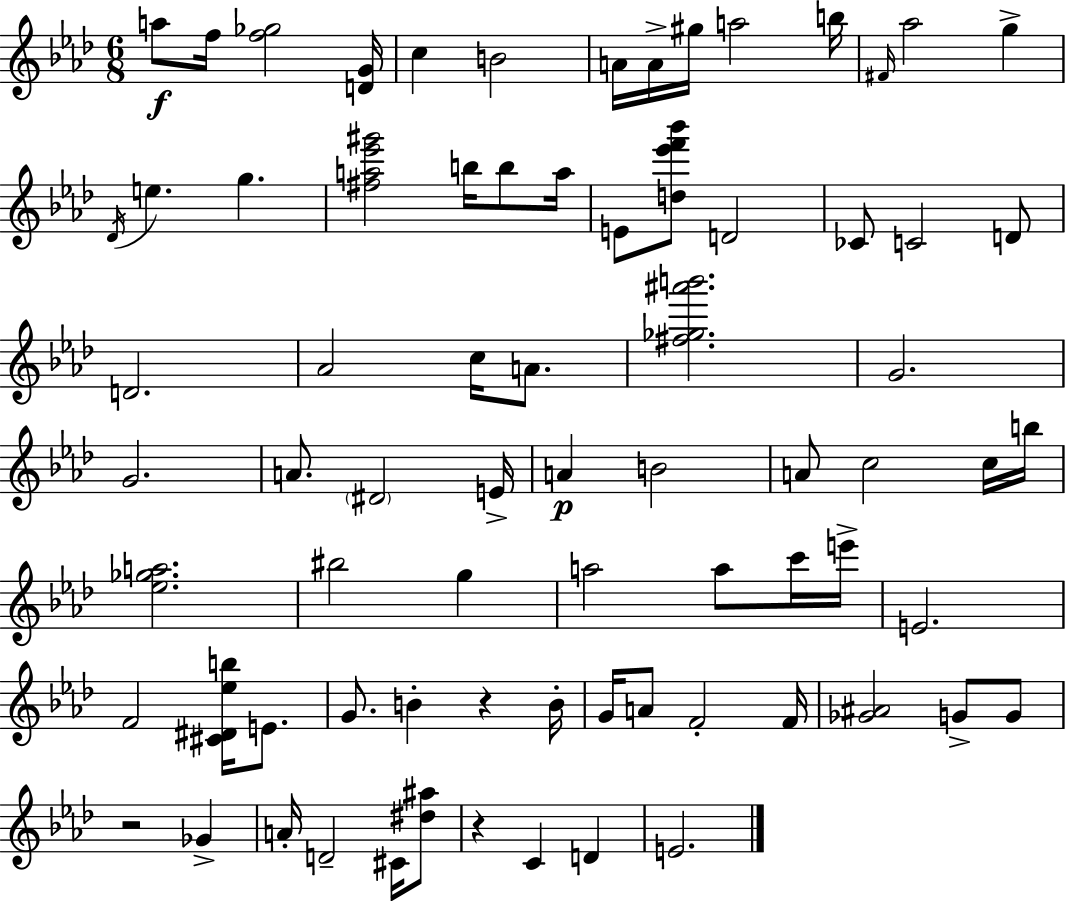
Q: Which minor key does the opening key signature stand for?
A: F minor